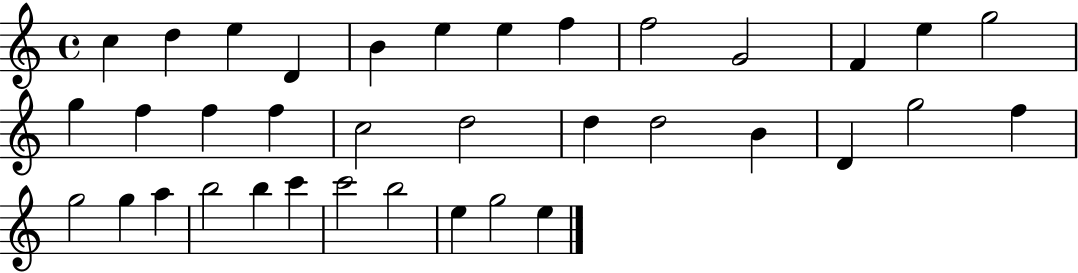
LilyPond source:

{
  \clef treble
  \time 4/4
  \defaultTimeSignature
  \key c \major
  c''4 d''4 e''4 d'4 | b'4 e''4 e''4 f''4 | f''2 g'2 | f'4 e''4 g''2 | \break g''4 f''4 f''4 f''4 | c''2 d''2 | d''4 d''2 b'4 | d'4 g''2 f''4 | \break g''2 g''4 a''4 | b''2 b''4 c'''4 | c'''2 b''2 | e''4 g''2 e''4 | \break \bar "|."
}